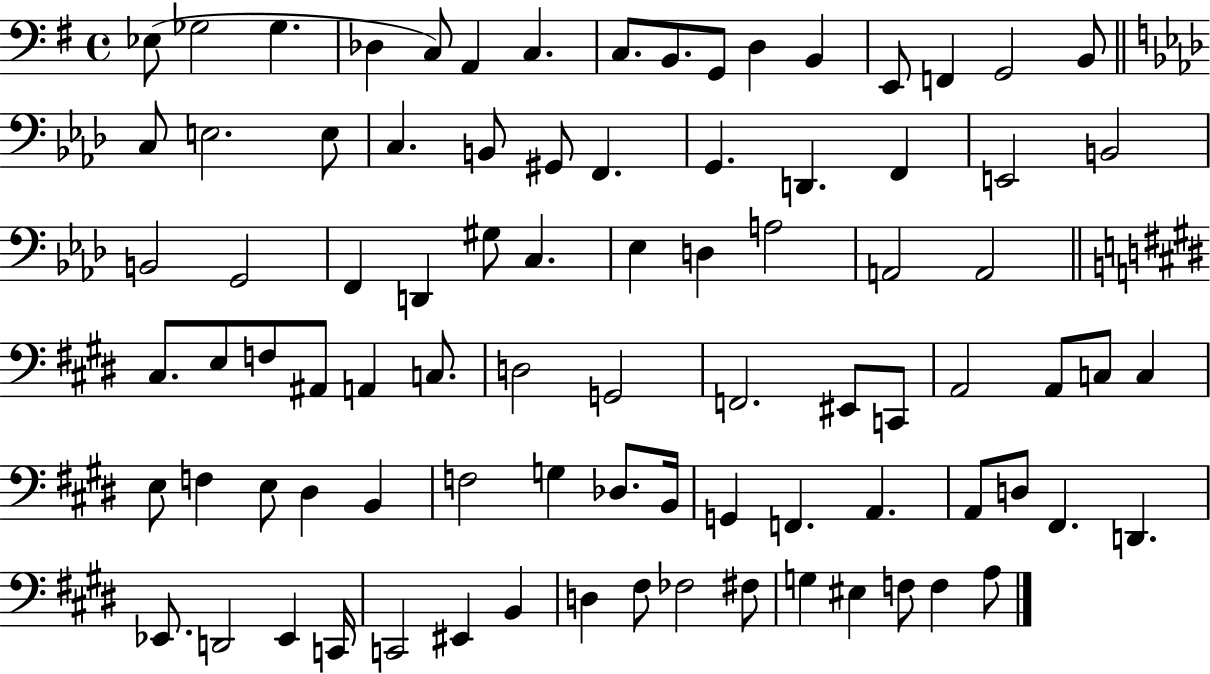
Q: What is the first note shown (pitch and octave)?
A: Eb3